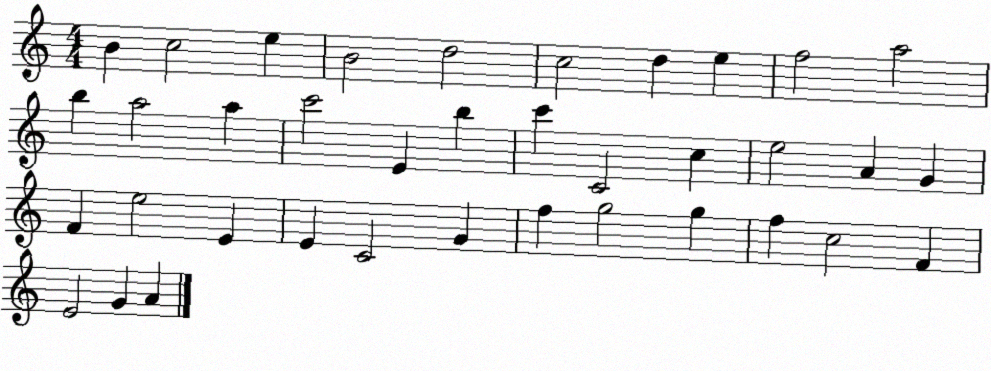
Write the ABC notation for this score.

X:1
T:
M:4/4
L:1/8
K:C
B2 c4 e2 | B4 d4 | c4 d2 e2 | f4 a4 |
b2 a4 a2 | c'4 E2 b2 | c'2 C4 c2 | e4 A2 G2 |
F2 e4 E2 | E2 C4 G2 | f2 g4 g2 | f2 c4 F2 |
E4 G2 A2 |]